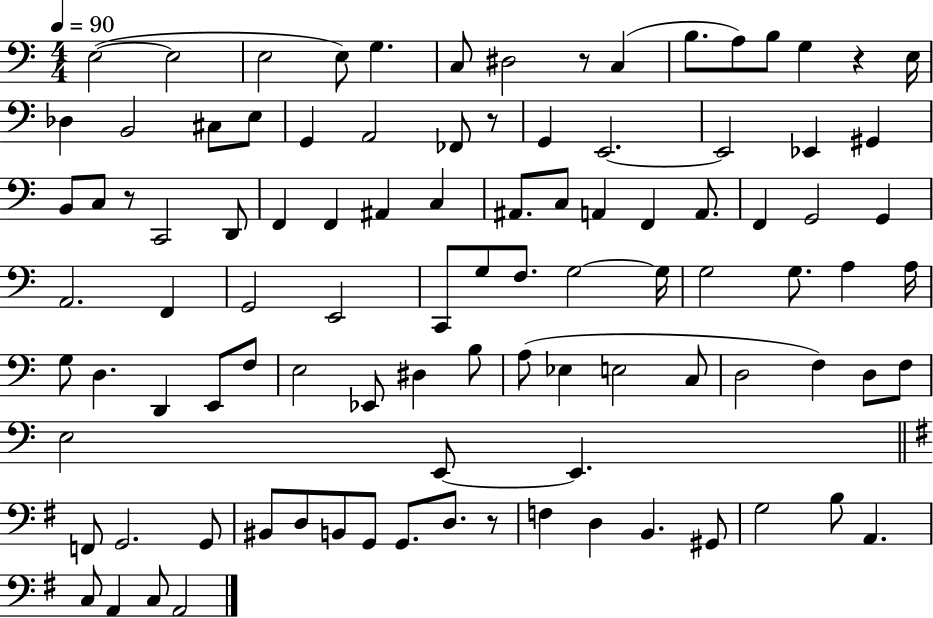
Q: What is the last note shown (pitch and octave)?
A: A2